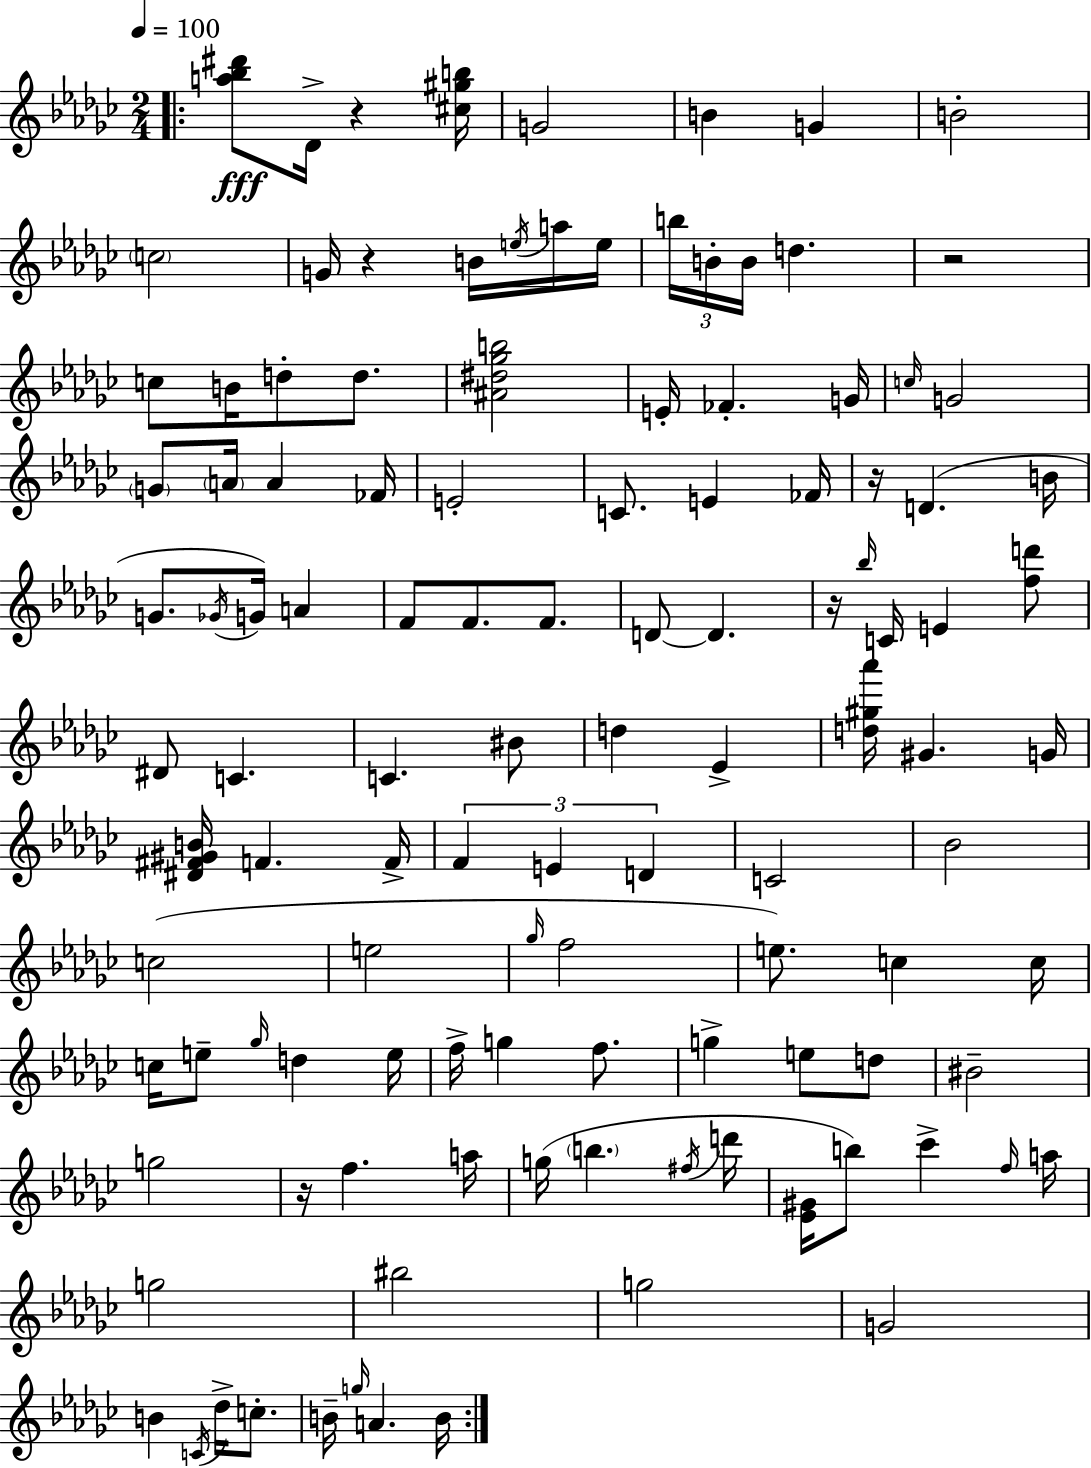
[A5,Bb5,D#6]/e Db4/s R/q [C#5,G#5,B5]/s G4/h B4/q G4/q B4/h C5/h G4/s R/q B4/s {E5/s} A5/s E5/s 3(B5/s B4/s B4/s) D5/q. R/h C5/e B4/s D5/e D5/e. [A#4,D#5,Gb5,B5]/h E4/s Fb4/q. G4/s {C5/s} G4/h G4/e A4/s A4/q Fb4/s E4/h C4/e. E4/q Fb4/s R/s D4/q. B4/s G4/e. {Gb4/s} G4/s A4/q F4/e F4/e. F4/e. D4/e D4/q. R/s {Bb5/s} C4/s E4/q [F5,D6]/e D#4/e C4/q. C4/q. B#4/e D5/q Eb4/q [D5,G#5,Ab6]/s G#4/q. G4/s [D#4,F#4,G#4,B4]/s F4/q. F4/s 3(F4/q E4/q D4/q) C4/h Bb4/h C5/h E5/h {Gb5/s} F5/h E5/e. C5/q C5/s C5/s E5/e {Gb5/s} D5/q E5/s F5/s G5/q F5/e. G5/q E5/e D5/e B#4/h G5/h R/s F5/q. A5/s G5/s B5/q. {F#5/s} D6/s [Eb4,G#4]/s B5/e Cb6/q {F5/s} A5/s G5/h B#5/h G5/h G4/h B4/q {C4/s} Db5/s C5/e. B4/s {G5/s} A4/q. B4/s